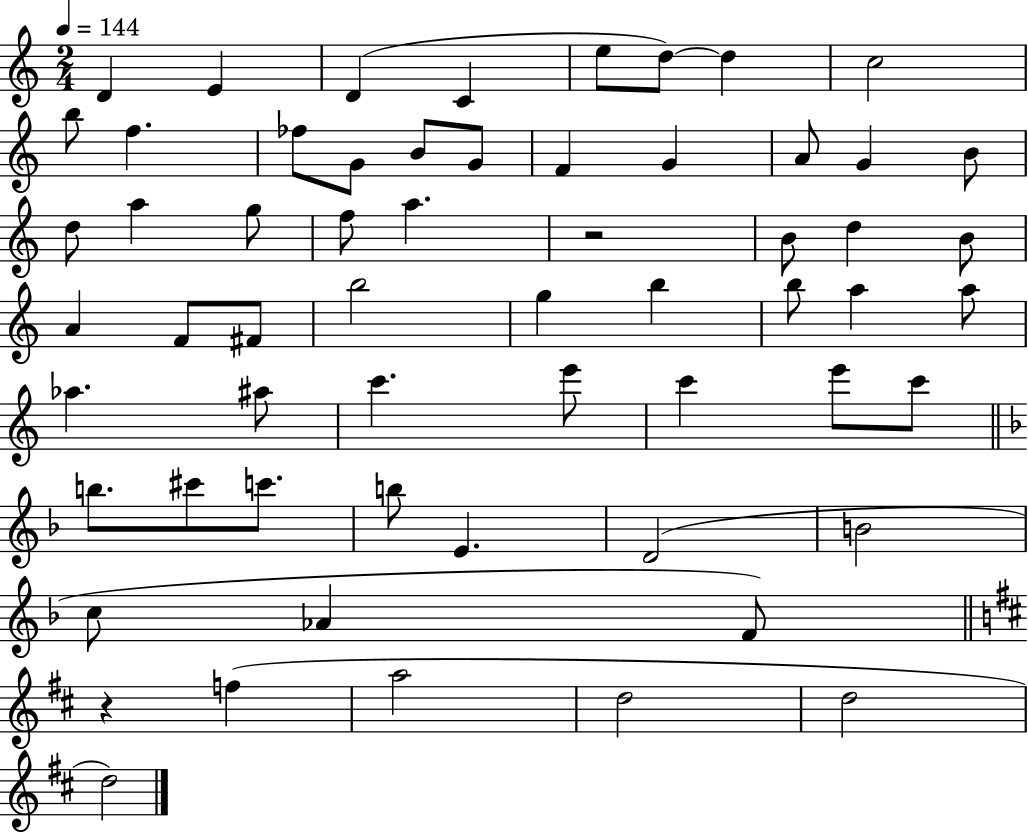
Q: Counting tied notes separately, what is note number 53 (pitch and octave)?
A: F4